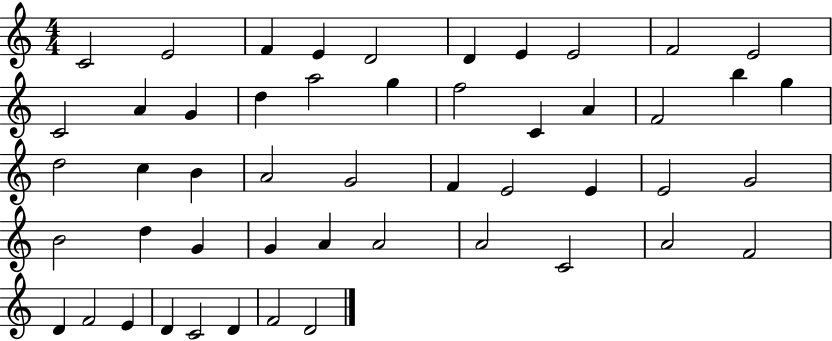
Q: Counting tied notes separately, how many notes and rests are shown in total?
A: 50